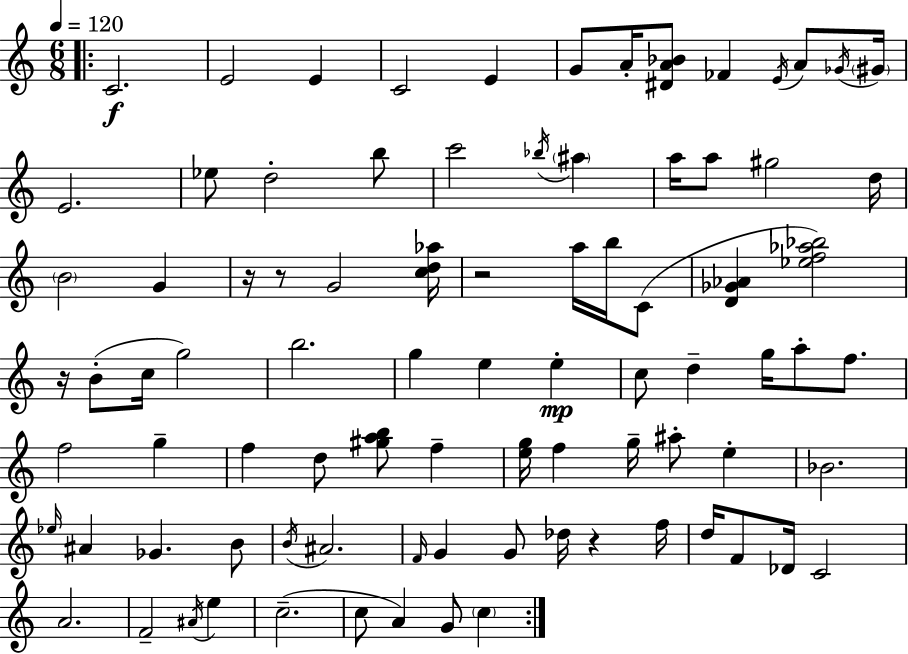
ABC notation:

X:1
T:
M:6/8
L:1/8
Q:1/4=120
K:Am
|: !f!C6 | E4 E2 | C4 E2 | G .A/2 [^DA_B] _F2 {/E/2} A {/_G/2} ^G/2 |
E6 | _e .d4 b | c'4 {/_b/2} ^a2 | a/2 a ^g4 d/2 |
B4 G2 | z/2 z G4 [cd_a]/2 | z4 a/2 b/2 (C | [D_G_A]2 [_ef_a_b]4) |
z/2 (.B c/2 g4) | b6 | g2 e2 !mp!.e2 | c !tenuto!d2 g/2 .a f3/2 |
f4 !tenuto!g2 | f2 d [^gab] !tenuto!f2 | [eg]/2 f2 !tenuto!g/2 .^a .e2 | _B6 |
{_e/2} ^A2 _G3 B | {/B/2} ^A6 | {F/2} G2 G _d/2 z2 f/2 | d/2 F _D/2 C4 |
A6 | !tenuto!F4 {/^A/2} e2 | (!tenuto!c6 | c A2) G c2 :|